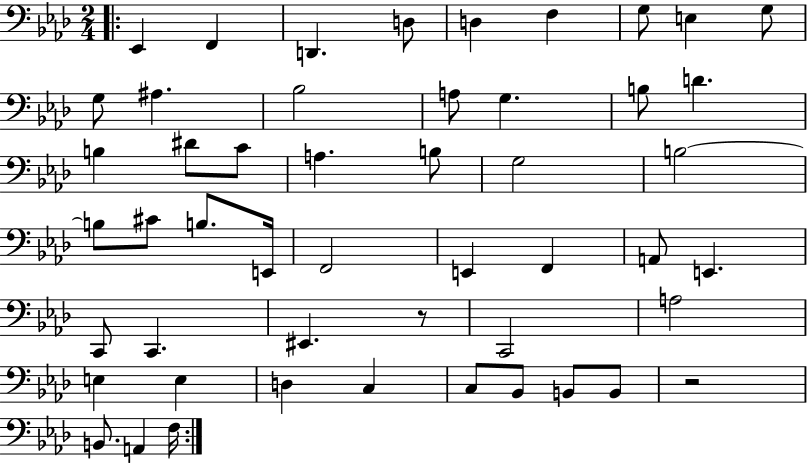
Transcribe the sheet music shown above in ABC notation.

X:1
T:
M:2/4
L:1/8
K:Ab clef=bass
|: E,,2 F,,2 | =D,,3 =D, | =D,2 F,2 | G, =E,2 G, |
G, ^A,3 | B,4 | =A, G,3 | =B, =D3 |
=B,2 ^D C | =A,3 =B, | G,4 | =B,4- |
=B, ^C =B,3/2 =E,,/2 | F,,4 | =E,,2 F,,2 | =A,, =E,,3 |
C,, C,,3 | ^E,,3 z | C,,4 | =A,4 |
=E,2 =E,2 | =D,2 C,2 | C, B,, =B,, =B,, | z4 |
=B,,3/2 =A,,2 F,/2 :|